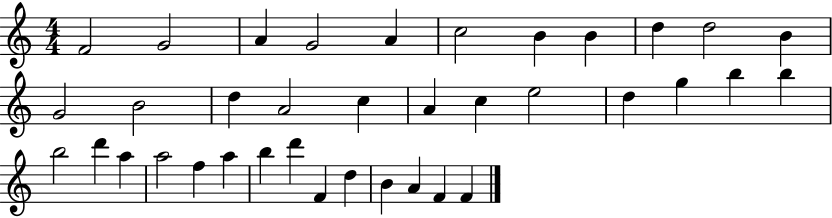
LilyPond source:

{
  \clef treble
  \numericTimeSignature
  \time 4/4
  \key c \major
  f'2 g'2 | a'4 g'2 a'4 | c''2 b'4 b'4 | d''4 d''2 b'4 | \break g'2 b'2 | d''4 a'2 c''4 | a'4 c''4 e''2 | d''4 g''4 b''4 b''4 | \break b''2 d'''4 a''4 | a''2 f''4 a''4 | b''4 d'''4 f'4 d''4 | b'4 a'4 f'4 f'4 | \break \bar "|."
}